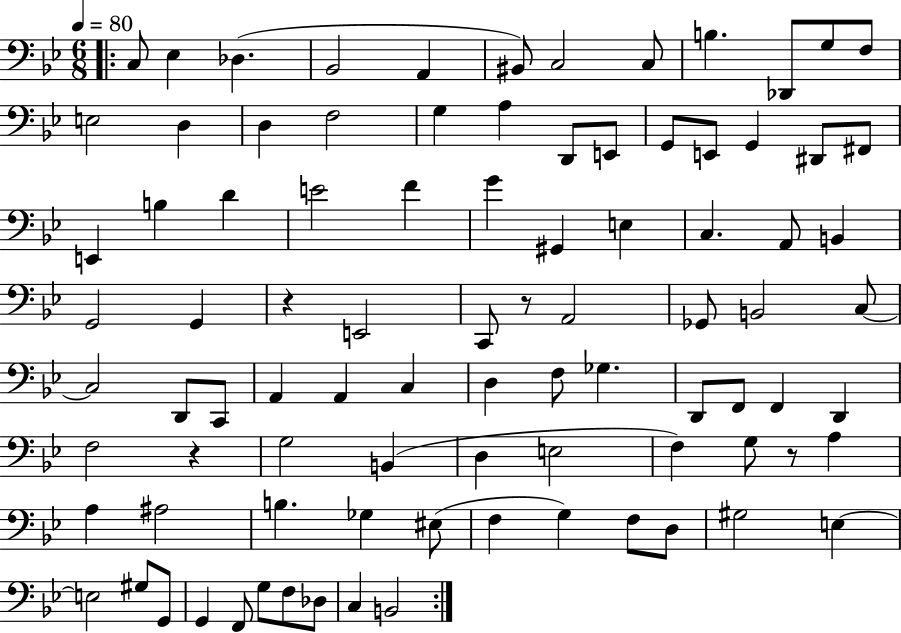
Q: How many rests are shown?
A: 4